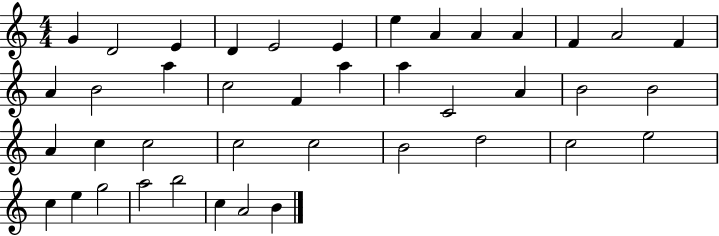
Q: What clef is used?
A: treble